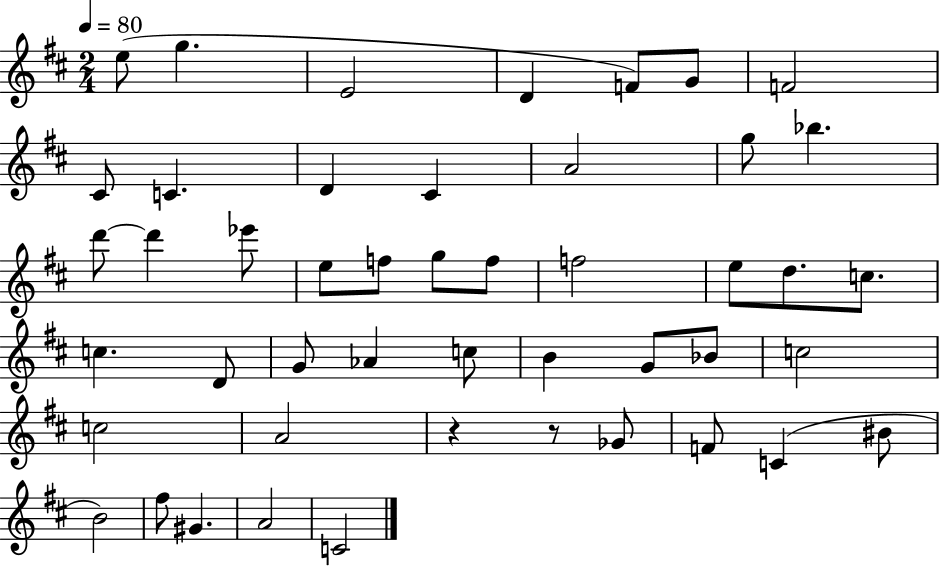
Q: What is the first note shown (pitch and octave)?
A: E5